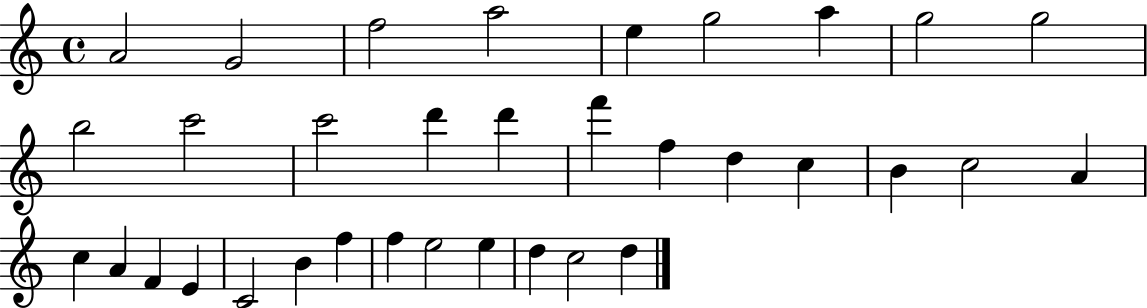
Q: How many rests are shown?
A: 0